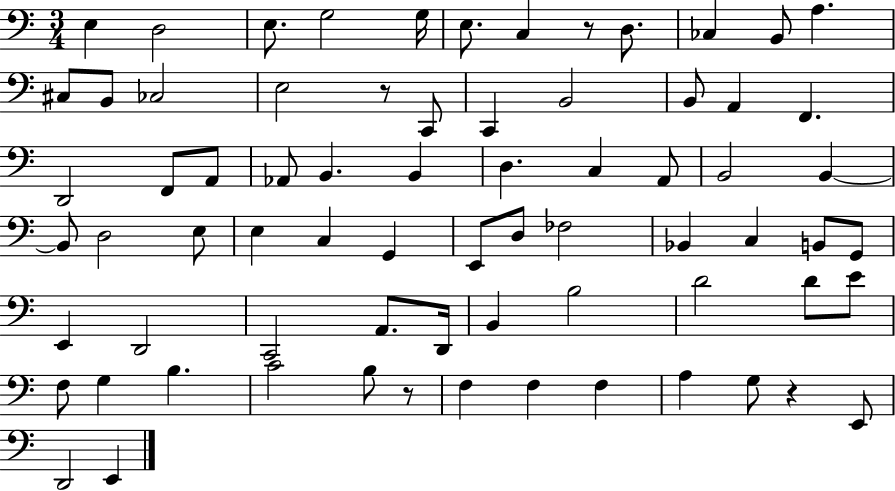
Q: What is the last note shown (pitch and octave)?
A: E2